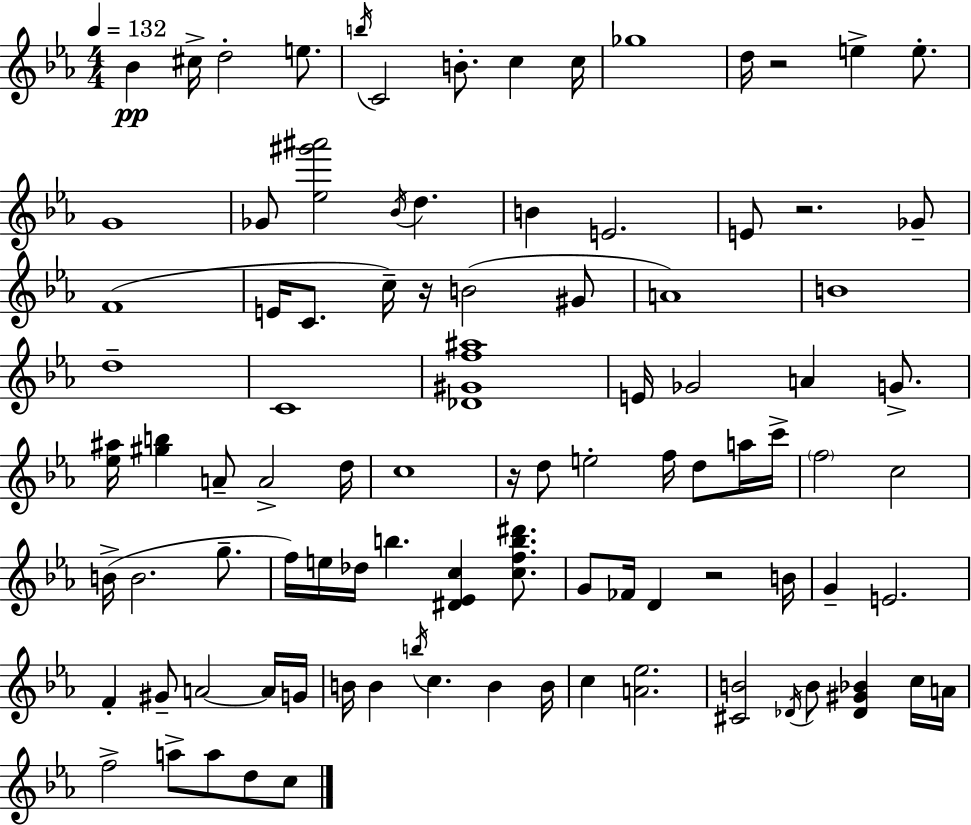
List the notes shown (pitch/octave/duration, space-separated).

Bb4/q C#5/s D5/h E5/e. {B5/s} C4/h B4/e. C5/q C5/s Gb5/w D5/s R/h E5/q E5/e. G4/w Gb4/e [Eb5,G#6,A#6]/h {Bb4/s} D5/q. B4/q E4/h. E4/e R/h. Gb4/e F4/w E4/s C4/e. C5/s R/s B4/h G#4/e A4/w B4/w D5/w C4/w [Db4,G#4,F5,A#5]/w E4/s Gb4/h A4/q G4/e. [Eb5,A#5]/s [G#5,B5]/q A4/e A4/h D5/s C5/w R/s D5/e E5/h F5/s D5/e A5/s C6/s F5/h C5/h B4/s B4/h. G5/e. F5/s E5/s Db5/s B5/q. [D#4,Eb4,C5]/q [C5,F5,B5,D#6]/e. G4/e Fb4/s D4/q R/h B4/s G4/q E4/h. F4/q G#4/e A4/h A4/s G4/s B4/s B4/q {B5/s} C5/q. B4/q B4/s C5/q [A4,Eb5]/h. [C#4,B4]/h {Db4/s} B4/e [Db4,G#4,Bb4]/q C5/s A4/s F5/h A5/e A5/e D5/e C5/e